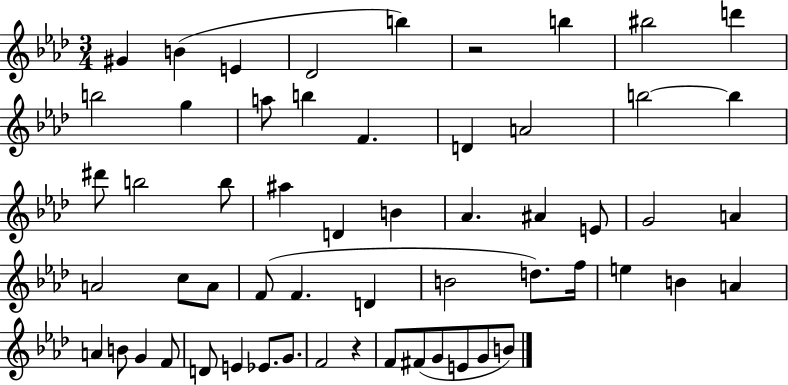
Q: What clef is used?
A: treble